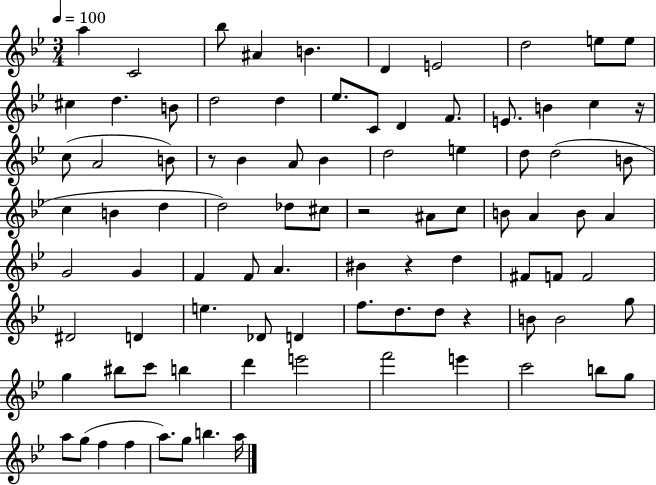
A5/q C4/h Bb5/e A#4/q B4/q. D4/q E4/h D5/h E5/e E5/e C#5/q D5/q. B4/e D5/h D5/q Eb5/e. C4/e D4/q F4/e. E4/e. B4/q C5/q R/s C5/e A4/h B4/e R/e Bb4/q A4/e Bb4/q D5/h E5/q D5/e D5/h B4/e C5/q B4/q D5/q D5/h Db5/e C#5/e R/h A#4/e C5/e B4/e A4/q B4/e A4/q G4/h G4/q F4/q F4/e A4/q. B#4/q R/q D5/q F#4/e F4/e F4/h D#4/h D4/q E5/q. Db4/e D4/q F5/e. D5/e. D5/e R/q B4/e B4/h G5/e G5/q B#5/e C6/e B5/q D6/q E6/h F6/h E6/q C6/h B5/e G5/e A5/e G5/e F5/q F5/q A5/e. G5/e B5/q. A5/s